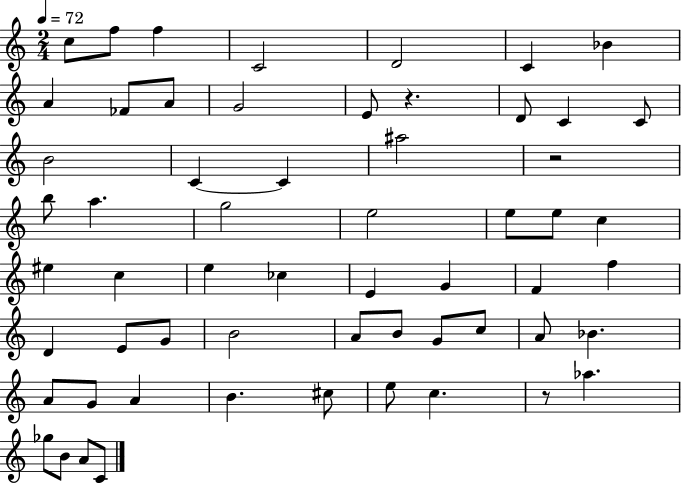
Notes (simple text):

C5/e F5/e F5/q C4/h D4/h C4/q Bb4/q A4/q Fb4/e A4/e G4/h E4/e R/q. D4/e C4/q C4/e B4/h C4/q C4/q A#5/h R/h B5/e A5/q. G5/h E5/h E5/e E5/e C5/q E#5/q C5/q E5/q Cb5/q E4/q G4/q F4/q F5/q D4/q E4/e G4/e B4/h A4/e B4/e G4/e C5/e A4/e Bb4/q. A4/e G4/e A4/q B4/q. C#5/e E5/e C5/q. R/e Ab5/q. Gb5/e B4/e A4/e C4/e